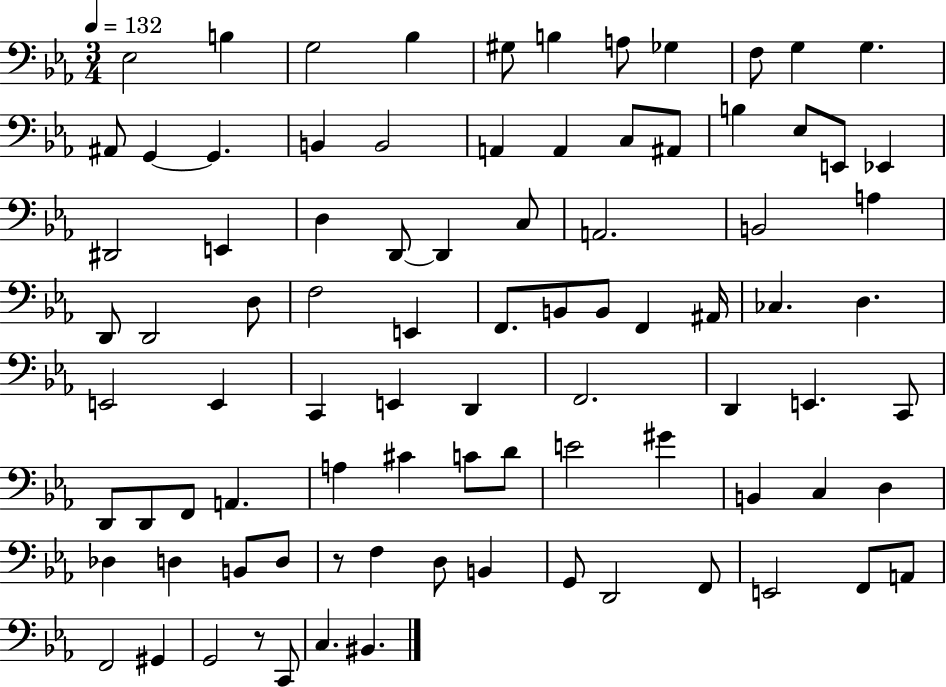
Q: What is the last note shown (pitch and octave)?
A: B#2